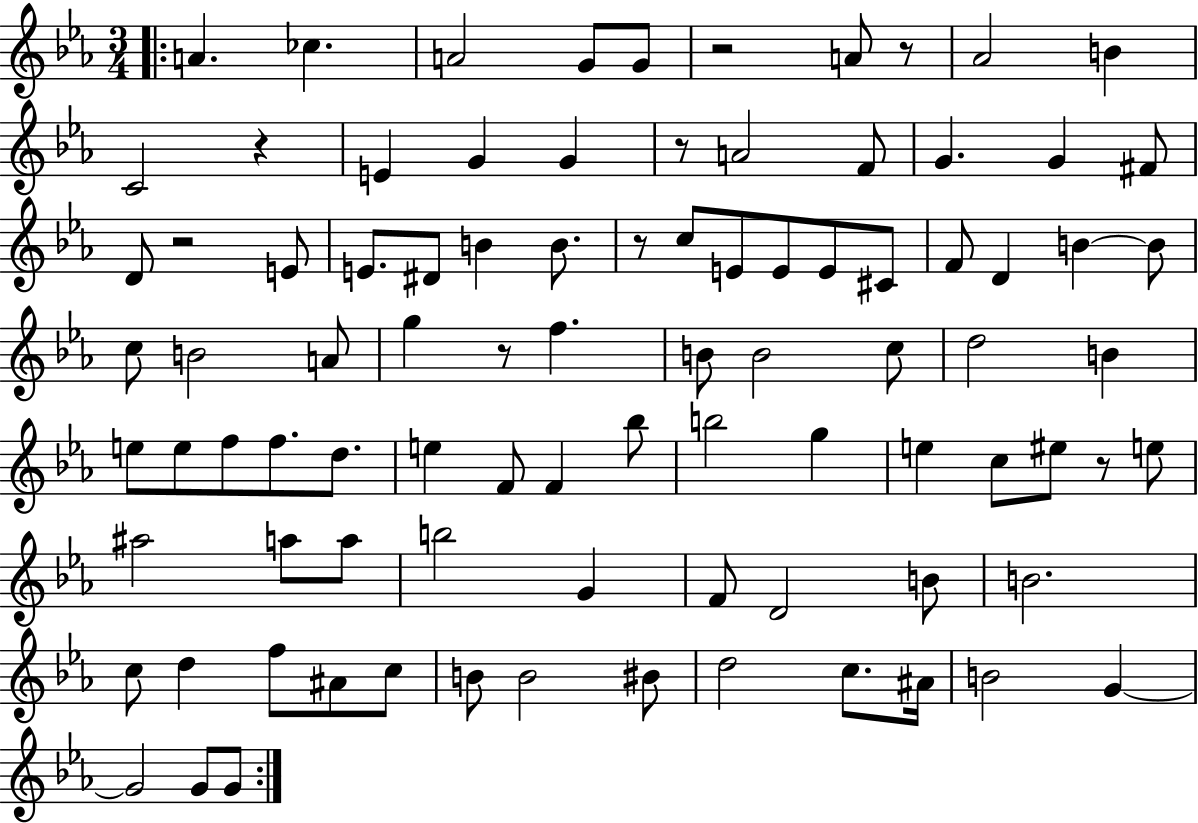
A4/q. Cb5/q. A4/h G4/e G4/e R/h A4/e R/e Ab4/h B4/q C4/h R/q E4/q G4/q G4/q R/e A4/h F4/e G4/q. G4/q F#4/e D4/e R/h E4/e E4/e. D#4/e B4/q B4/e. R/e C5/e E4/e E4/e E4/e C#4/e F4/e D4/q B4/q B4/e C5/e B4/h A4/e G5/q R/e F5/q. B4/e B4/h C5/e D5/h B4/q E5/e E5/e F5/e F5/e. D5/e. E5/q F4/e F4/q Bb5/e B5/h G5/q E5/q C5/e E#5/e R/e E5/e A#5/h A5/e A5/e B5/h G4/q F4/e D4/h B4/e B4/h. C5/e D5/q F5/e A#4/e C5/e B4/e B4/h B#4/e D5/h C5/e. A#4/s B4/h G4/q G4/h G4/e G4/e